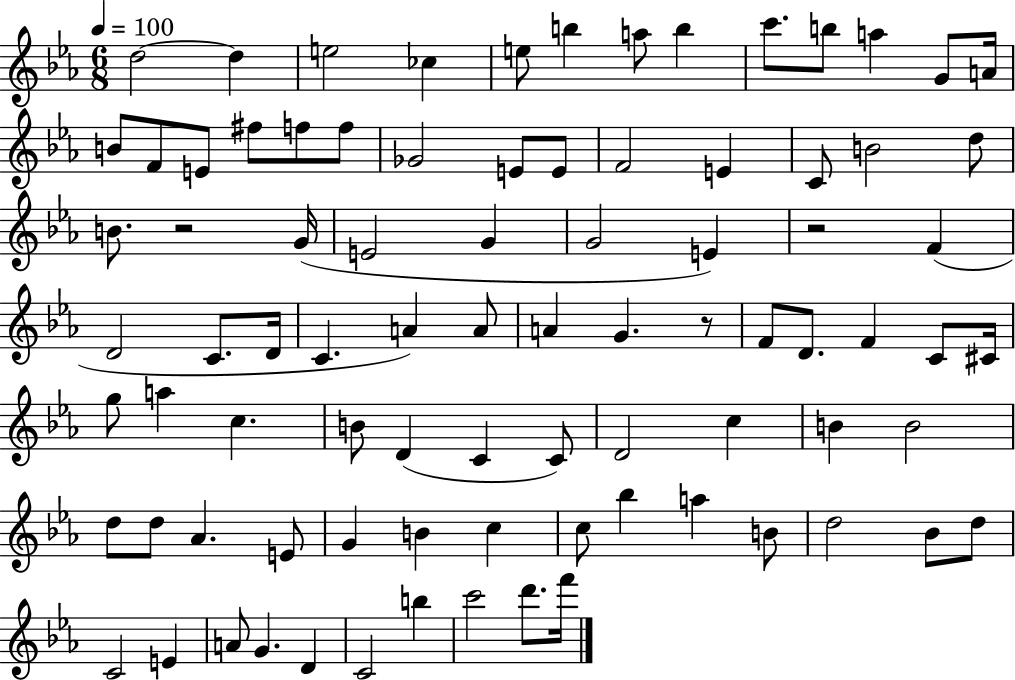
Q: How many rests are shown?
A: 3